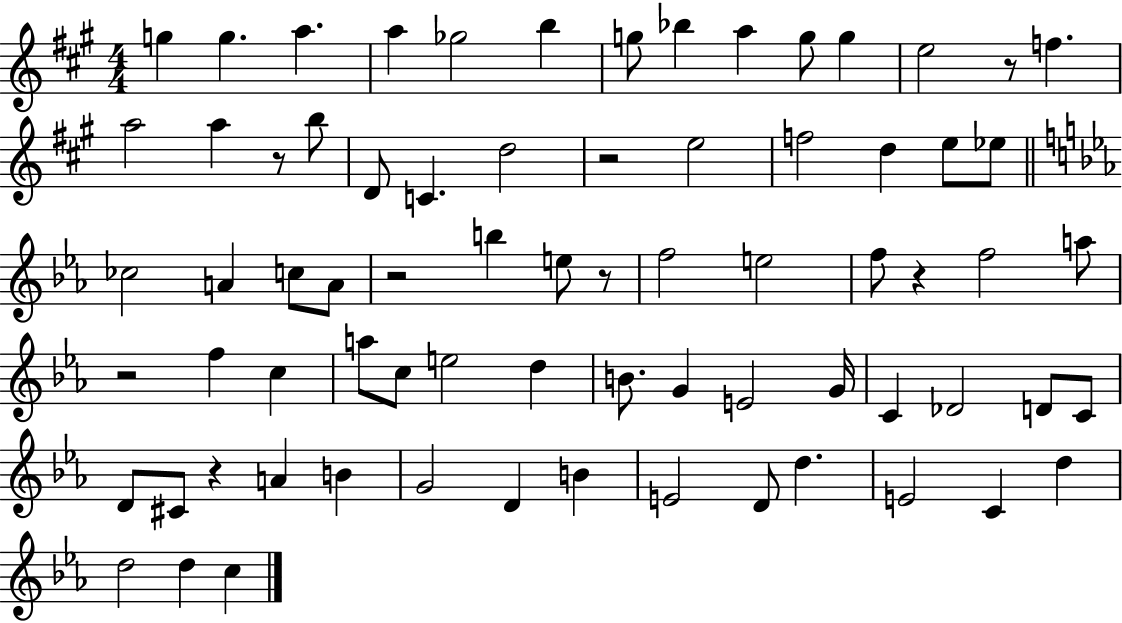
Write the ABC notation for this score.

X:1
T:
M:4/4
L:1/8
K:A
=g2 =g3 a3 | a2 _g4 b2 | =g _b2 a2 =g =g2 | e4 z =f3 |
a4 a2 z b | D =C3 d4 | z4 e4 | =f4 d2 e _e ||
K:Eb
_c4 =A2 =c =A | z4 =b2 =e z | f4 =e4 | f z2 f4 =a |
z4 f2 c2 | =a c =e4 d2 | =B3/2 G2 =E4 G/2 | C2 _D4 =D C |
D ^C z2 =A2 =B2 | G4 D2 =B2 | =E4 D d3 | =E4 C2 d2 |
d4 d2 c2 |]